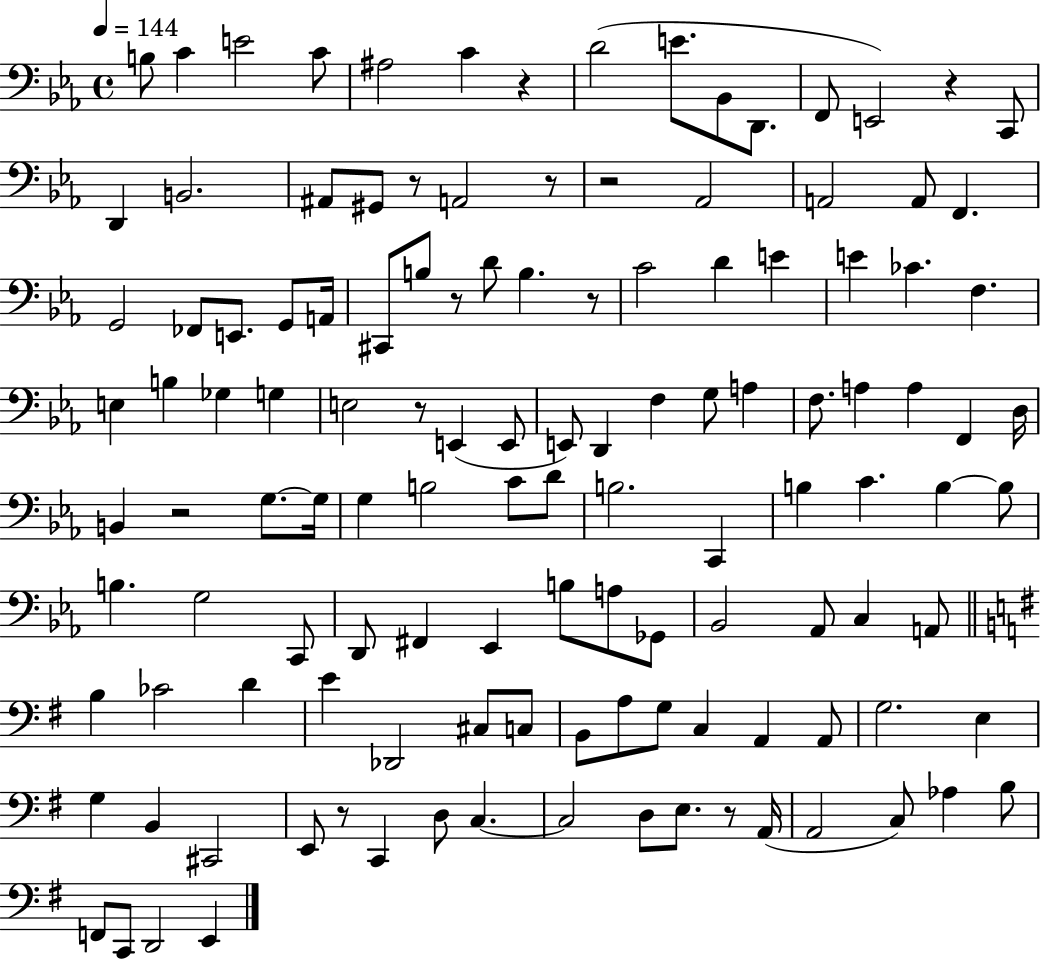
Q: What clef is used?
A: bass